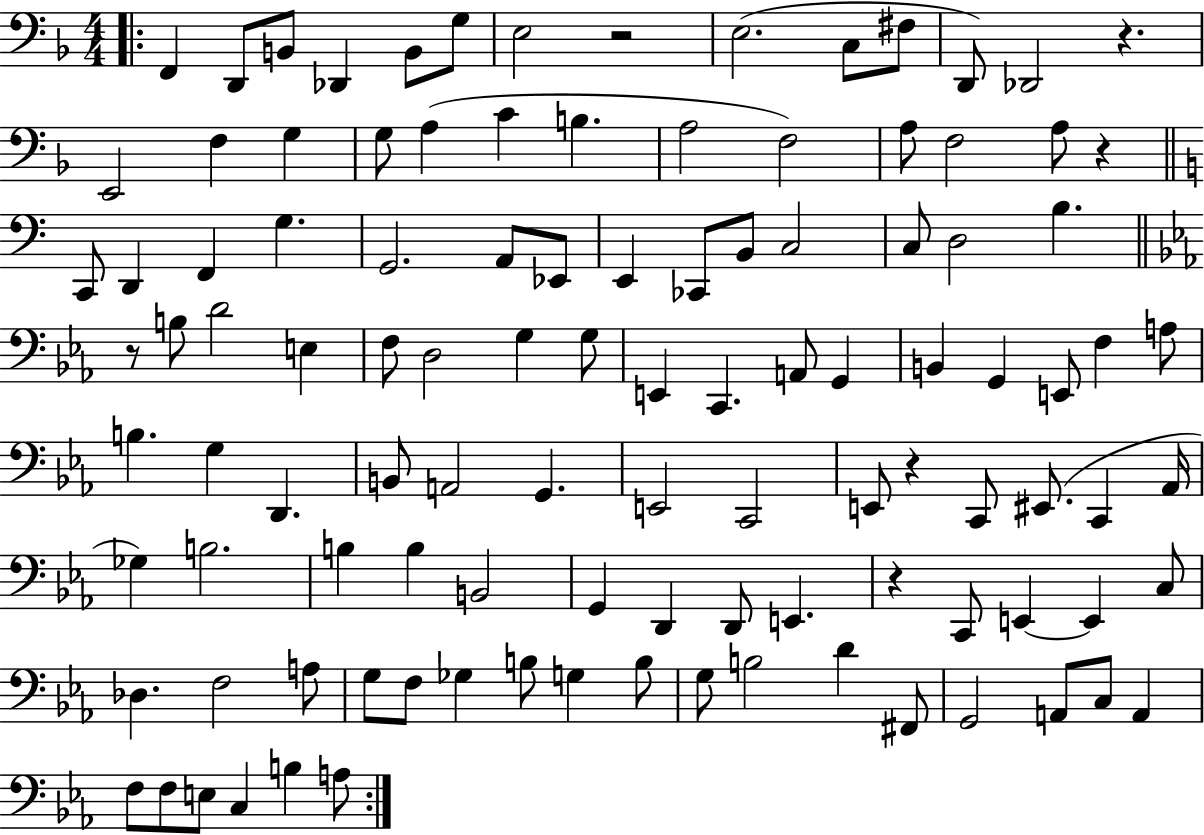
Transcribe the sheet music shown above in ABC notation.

X:1
T:
M:4/4
L:1/8
K:F clef=bass
|: F,,2 D,, =B,, _D,,2 =B,, G, | E,4 z4 | (E,6 C, ^F, | D,,) _D,,4 z3 |
E,,4 F,2 G,2 | G, (A,2 C2 =B,3 | A,4 F,4) | A, F,4 A, z2 ||
K:Am clef=bass
C,, D,,2 F,,2 G,3 | G,,6 A,, _E,, | E,,2 _C,, B,, =C,4 | C, D,4 B,3 ||
K:Eb clef=bass
z =B, D4 =E,2 | F, D,4 G,2 G, | =E,,2 C,,3 =A,, G,,2 | =B,,2 G,,2 =E,, F,2 =A, |
=B,3 G,2 D,,3 | =B,, =A,,4 G,,3 | =E,,4 C,,4 | =E,, z2 C,, (^E,,3/2 C,,2 A,,/2 |
_G,2) =B,6 | =B,2 =B,2 =B,,4 | G,,2 D,,2 D,, =E,,3 | z2 C,, =E,,2- =E,,2 C, |
_D,3 F,4 =A, | G, F, _G,2 =B, =G,2 =B, | G, =B,4 D2 ^F,, | G,,4 =A,, C, =A,,2 |
F, F, =E, C,2 =B,2 =A, :|